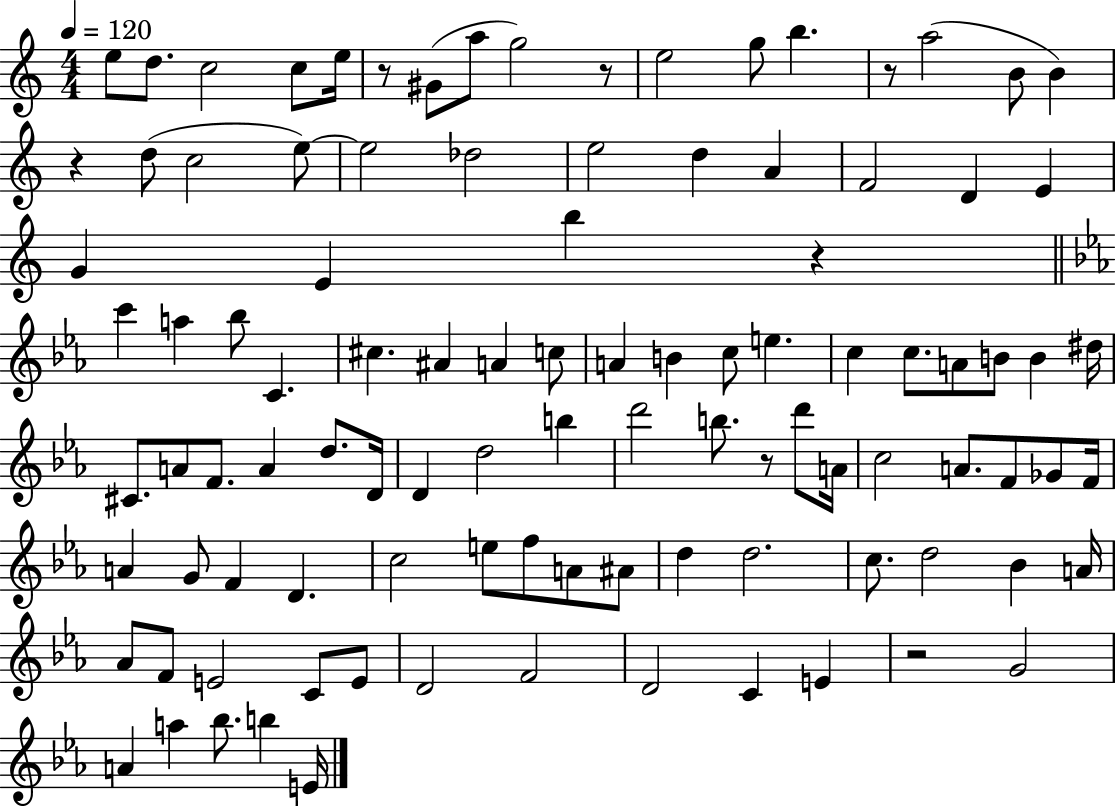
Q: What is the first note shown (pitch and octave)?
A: E5